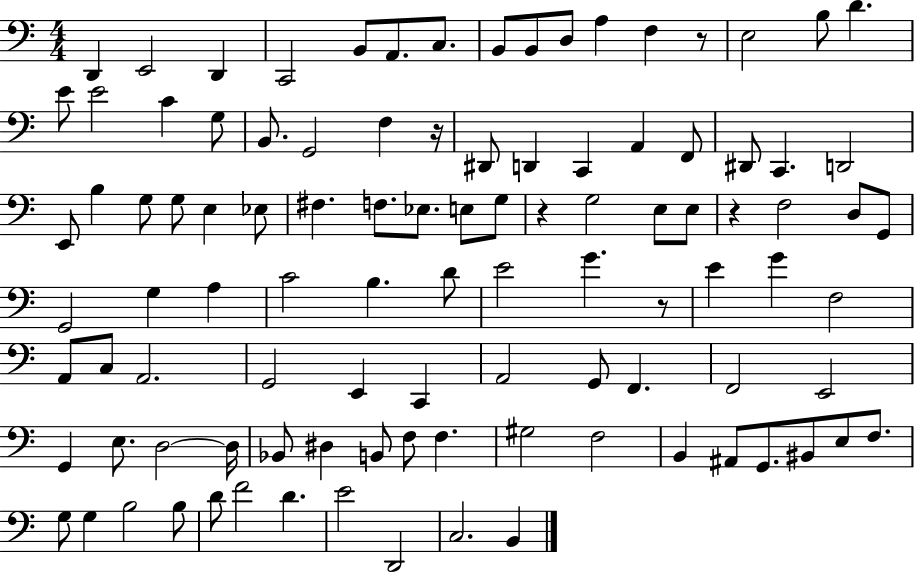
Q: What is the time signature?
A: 4/4